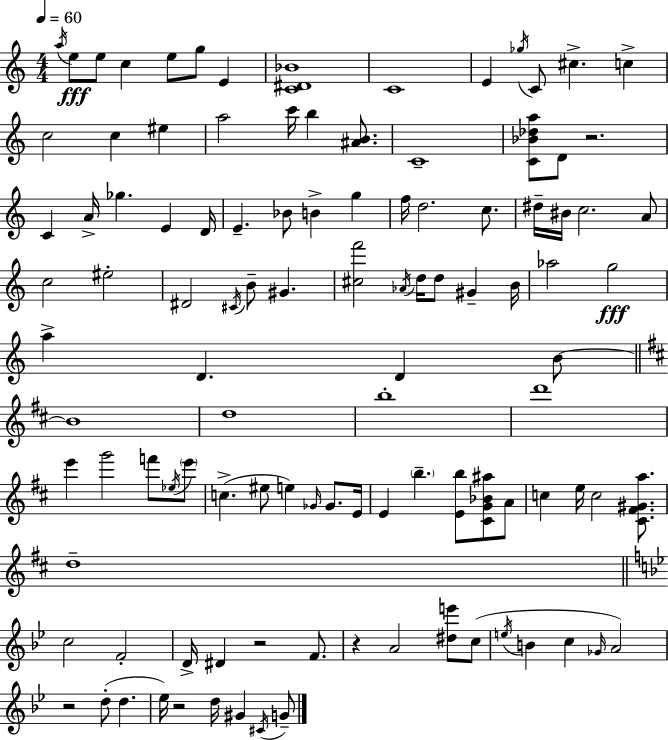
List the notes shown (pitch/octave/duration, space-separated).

{A5/s} E5/e E5/e C5/q E5/e G5/e E4/q [C4,D#4,Bb4]/w C4/w E4/q {Gb5/s} C4/e C#5/q. C5/q C5/h C5/q E#5/q A5/h C6/s B5/q [A#4,B4]/e. C4/w [C4,Bb4,Db5,A5]/e D4/e R/h. C4/q A4/s Gb5/q. E4/q D4/s E4/q. Bb4/e B4/q G5/q F5/s D5/h. C5/e. D#5/s B#4/s C5/h. A4/e C5/h E#5/h D#4/h {C#4/s} B4/e G#4/q. [C#5,F6]/h {Ab4/s} D5/s D5/e G#4/q B4/s Ab5/h G5/h A5/q D4/q. D4/q B4/e B4/w D5/w B5/w D6/w E6/q G6/h F6/e {Eb5/s} E6/e C5/q. E#5/e E5/q {Gb4/s} Gb4/e. E4/s E4/q B5/q. [E4,B5]/e [C#4,G4,Bb4,A#5]/e A4/e C5/q E5/s C5/h [C#4,F#4,G#4,A5]/e. D5/w C5/h F4/h D4/s D#4/q R/h F4/e. R/q A4/h [D#5,E6]/e C5/e {E5/s} B4/q C5/q {Gb4/s} A4/h R/h D5/e D5/q. Eb5/s R/h D5/s G#4/q {C#4/s} G4/e